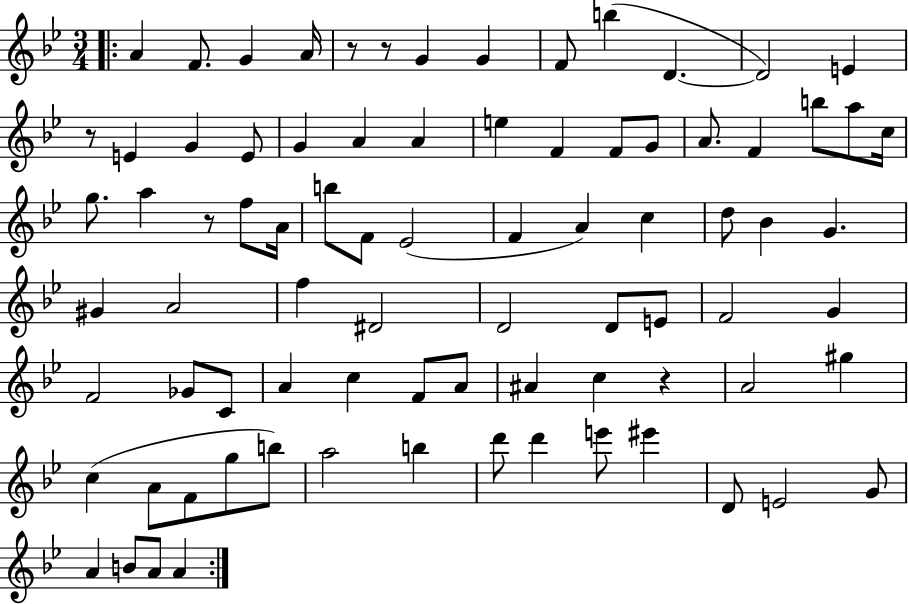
A4/q F4/e. G4/q A4/s R/e R/e G4/q G4/q F4/e B5/q D4/q. D4/h E4/q R/e E4/q G4/q E4/e G4/q A4/q A4/q E5/q F4/q F4/e G4/e A4/e. F4/q B5/e A5/e C5/s G5/e. A5/q R/e F5/e A4/s B5/e F4/e Eb4/h F4/q A4/q C5/q D5/e Bb4/q G4/q. G#4/q A4/h F5/q D#4/h D4/h D4/e E4/e F4/h G4/q F4/h Gb4/e C4/e A4/q C5/q F4/e A4/e A#4/q C5/q R/q A4/h G#5/q C5/q A4/e F4/e G5/e B5/e A5/h B5/q D6/e D6/q E6/e E#6/q D4/e E4/h G4/e A4/q B4/e A4/e A4/q